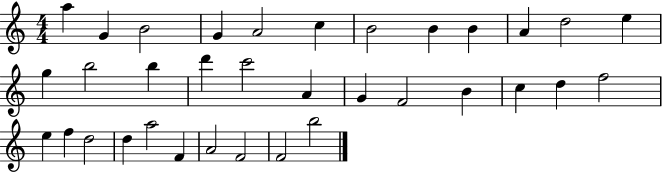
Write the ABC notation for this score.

X:1
T:
M:4/4
L:1/8
K:C
a2 G2 B4 | G2 A4 c2 | B4 B2 B2 | A2 d4 e2 |
g2 b4 b2 | d'2 c'4 A2 | G2 F4 B2 | c2 d2 f4 |
e2 f2 d4 | d2 a4 F2 | A4 F4 | F4 b4 |]